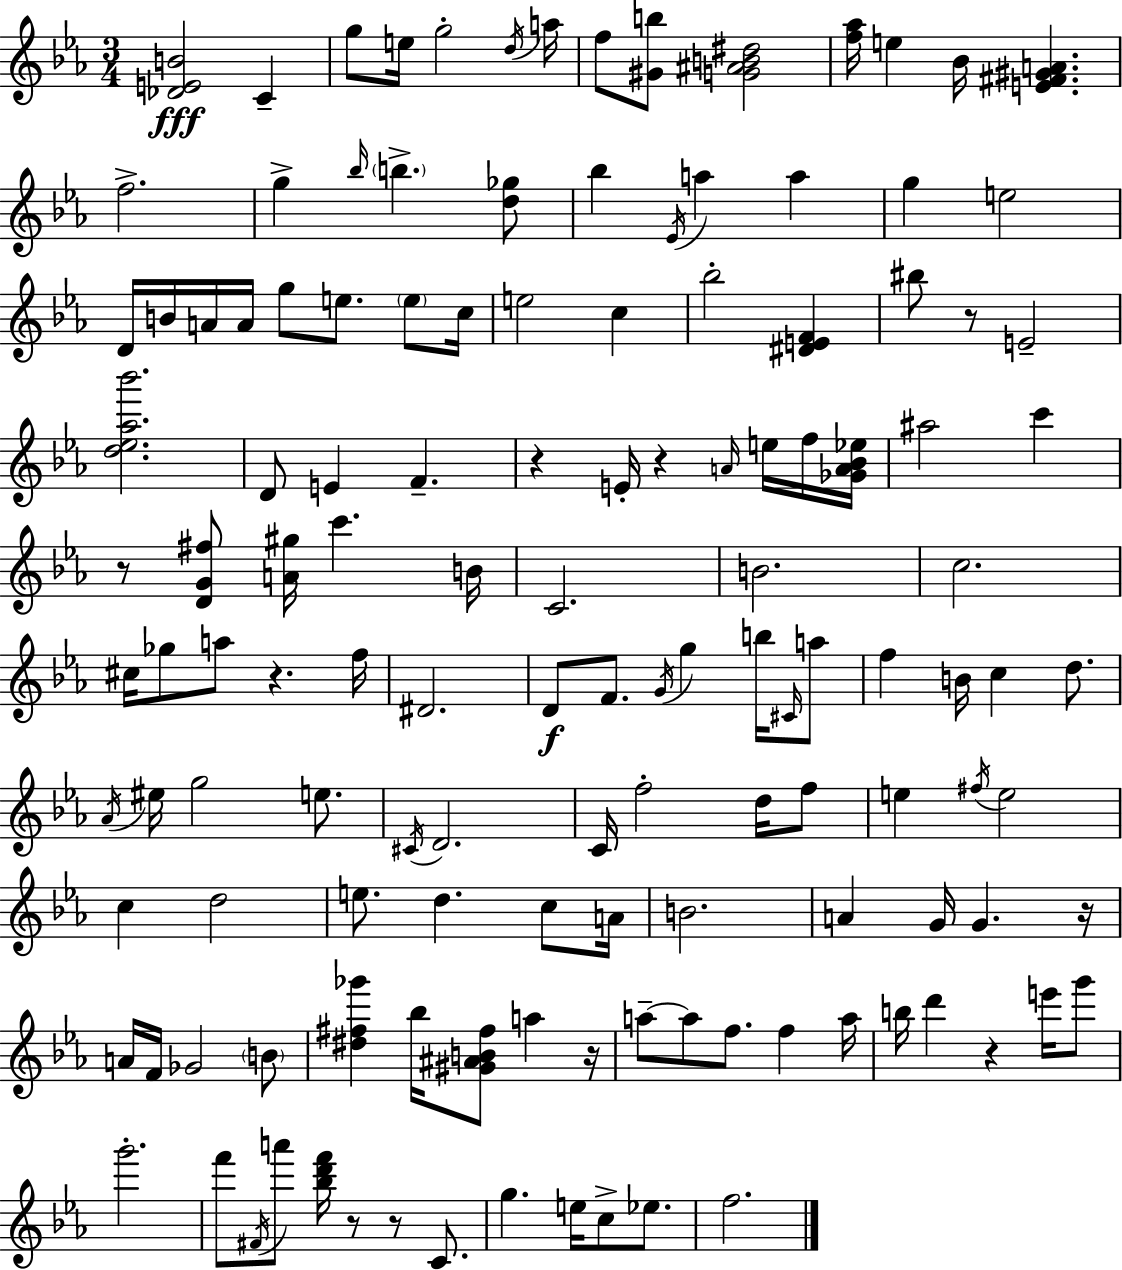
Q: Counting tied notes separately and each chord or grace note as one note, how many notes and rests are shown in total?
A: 134